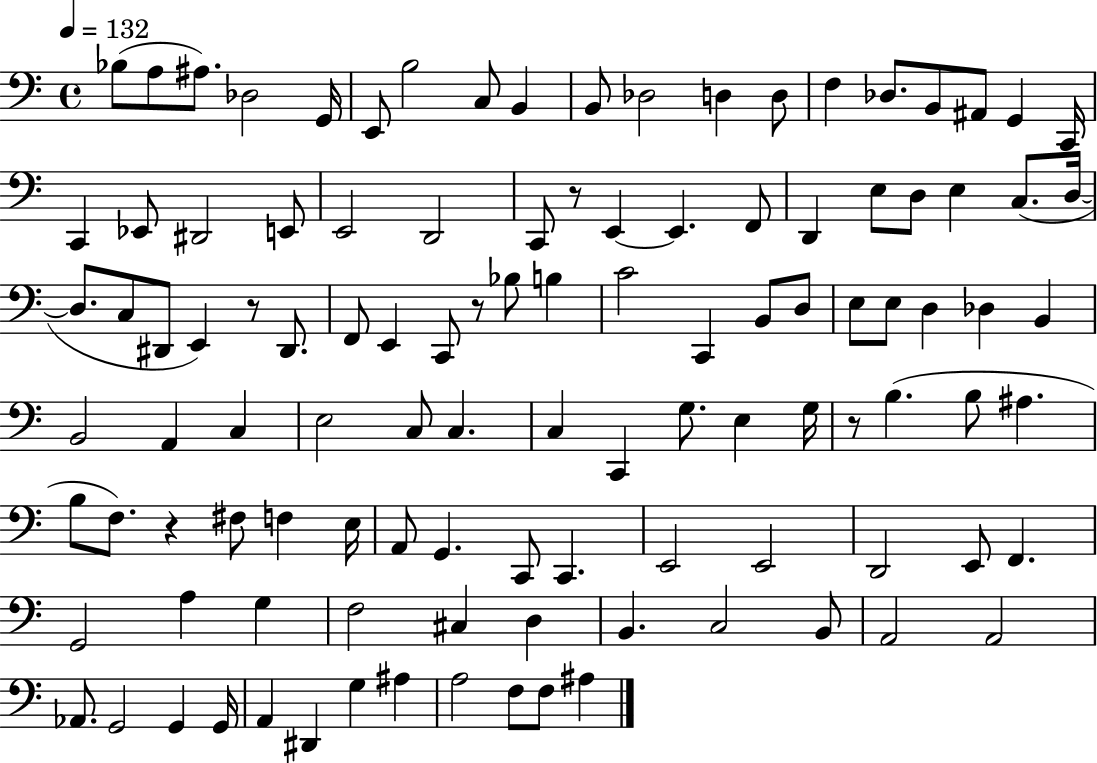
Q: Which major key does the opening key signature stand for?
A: C major